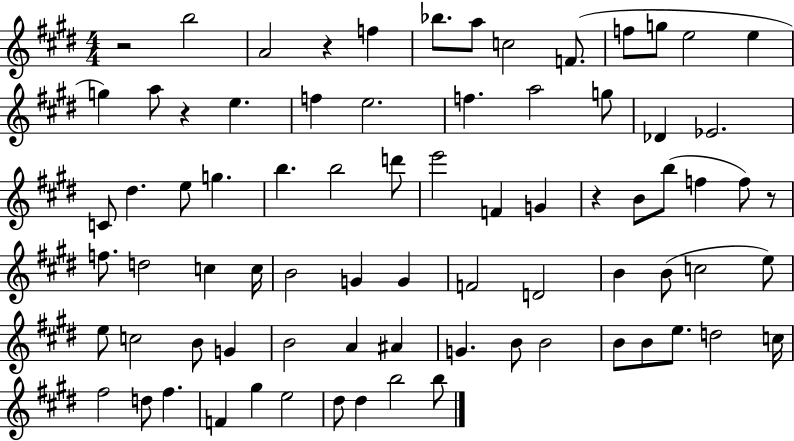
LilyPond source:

{
  \clef treble
  \numericTimeSignature
  \time 4/4
  \key e \major
  r2 b''2 | a'2 r4 f''4 | bes''8. a''8 c''2 f'8.( | f''8 g''8 e''2 e''4 | \break g''4) a''8 r4 e''4. | f''4 e''2. | f''4. a''2 g''8 | des'4 ees'2. | \break c'8 dis''4. e''8 g''4. | b''4. b''2 d'''8 | e'''2 f'4 g'4 | r4 b'8 b''8( f''4 f''8) r8 | \break f''8. d''2 c''4 c''16 | b'2 g'4 g'4 | f'2 d'2 | b'4 b'8( c''2 e''8) | \break e''8 c''2 b'8 g'4 | b'2 a'4 ais'4 | g'4. b'8 b'2 | b'8 b'8 e''8. d''2 c''16 | \break fis''2 d''8 fis''4. | f'4 gis''4 e''2 | dis''8 dis''4 b''2 b''8 | \bar "|."
}